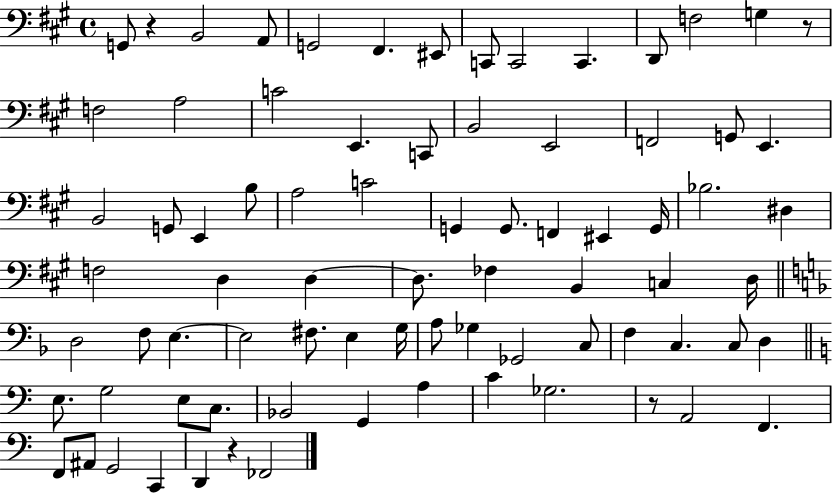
G2/e R/q B2/h A2/e G2/h F#2/q. E#2/e C2/e C2/h C2/q. D2/e F3/h G3/q R/e F3/h A3/h C4/h E2/q. C2/e B2/h E2/h F2/h G2/e E2/q. B2/h G2/e E2/q B3/e A3/h C4/h G2/q G2/e. F2/q E#2/q G2/s Bb3/h. D#3/q F3/h D3/q D3/q D3/e. Fb3/q B2/q C3/q D3/s D3/h F3/e E3/q. E3/h F#3/e. E3/q G3/s A3/e Gb3/q Gb2/h C3/e F3/q C3/q. C3/e D3/q E3/e. G3/h E3/e C3/e. Bb2/h G2/q A3/q C4/q Gb3/h. R/e A2/h F2/q. F2/e A#2/e G2/h C2/q D2/q R/q Fb2/h